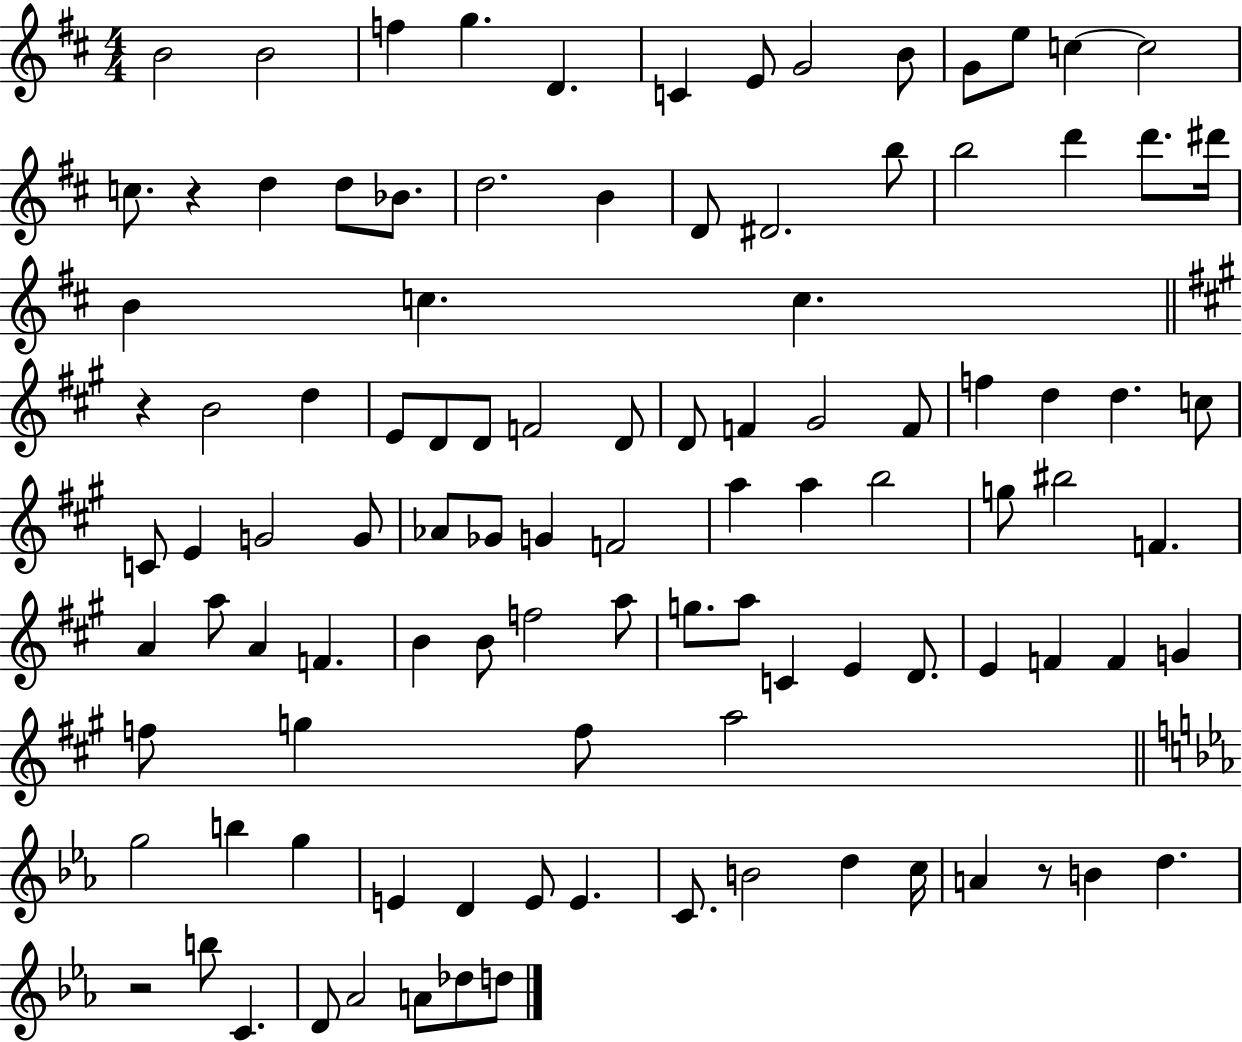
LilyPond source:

{
  \clef treble
  \numericTimeSignature
  \time 4/4
  \key d \major
  b'2 b'2 | f''4 g''4. d'4. | c'4 e'8 g'2 b'8 | g'8 e''8 c''4~ c''2 | \break c''8. r4 d''4 d''8 bes'8. | d''2. b'4 | d'8 dis'2. b''8 | b''2 d'''4 d'''8. dis'''16 | \break b'4 c''4. c''4. | \bar "||" \break \key a \major r4 b'2 d''4 | e'8 d'8 d'8 f'2 d'8 | d'8 f'4 gis'2 f'8 | f''4 d''4 d''4. c''8 | \break c'8 e'4 g'2 g'8 | aes'8 ges'8 g'4 f'2 | a''4 a''4 b''2 | g''8 bis''2 f'4. | \break a'4 a''8 a'4 f'4. | b'4 b'8 f''2 a''8 | g''8. a''8 c'4 e'4 d'8. | e'4 f'4 f'4 g'4 | \break f''8 g''4 f''8 a''2 | \bar "||" \break \key ees \major g''2 b''4 g''4 | e'4 d'4 e'8 e'4. | c'8. b'2 d''4 c''16 | a'4 r8 b'4 d''4. | \break r2 b''8 c'4. | d'8 aes'2 a'8 des''8 d''8 | \bar "|."
}